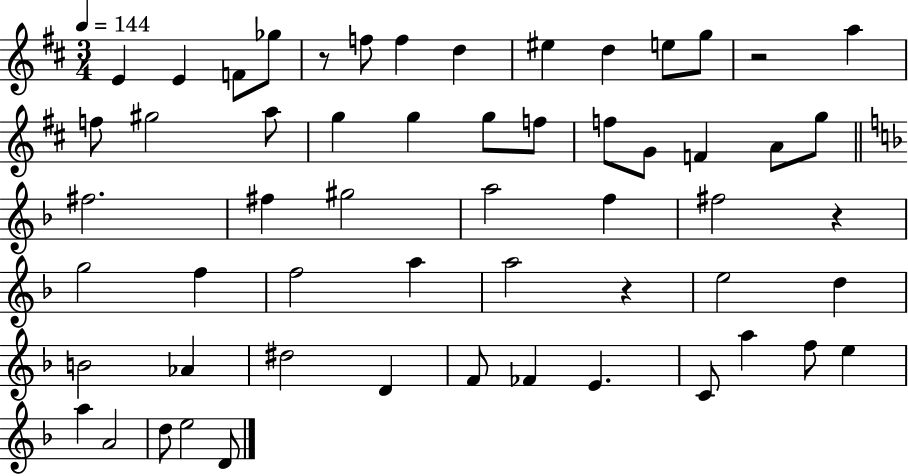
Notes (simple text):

E4/q E4/q F4/e Gb5/e R/e F5/e F5/q D5/q E#5/q D5/q E5/e G5/e R/h A5/q F5/e G#5/h A5/e G5/q G5/q G5/e F5/e F5/e G4/e F4/q A4/e G5/e F#5/h. F#5/q G#5/h A5/h F5/q F#5/h R/q G5/h F5/q F5/h A5/q A5/h R/q E5/h D5/q B4/h Ab4/q D#5/h D4/q F4/e Fb4/q E4/q. C4/e A5/q F5/e E5/q A5/q A4/h D5/e E5/h D4/e